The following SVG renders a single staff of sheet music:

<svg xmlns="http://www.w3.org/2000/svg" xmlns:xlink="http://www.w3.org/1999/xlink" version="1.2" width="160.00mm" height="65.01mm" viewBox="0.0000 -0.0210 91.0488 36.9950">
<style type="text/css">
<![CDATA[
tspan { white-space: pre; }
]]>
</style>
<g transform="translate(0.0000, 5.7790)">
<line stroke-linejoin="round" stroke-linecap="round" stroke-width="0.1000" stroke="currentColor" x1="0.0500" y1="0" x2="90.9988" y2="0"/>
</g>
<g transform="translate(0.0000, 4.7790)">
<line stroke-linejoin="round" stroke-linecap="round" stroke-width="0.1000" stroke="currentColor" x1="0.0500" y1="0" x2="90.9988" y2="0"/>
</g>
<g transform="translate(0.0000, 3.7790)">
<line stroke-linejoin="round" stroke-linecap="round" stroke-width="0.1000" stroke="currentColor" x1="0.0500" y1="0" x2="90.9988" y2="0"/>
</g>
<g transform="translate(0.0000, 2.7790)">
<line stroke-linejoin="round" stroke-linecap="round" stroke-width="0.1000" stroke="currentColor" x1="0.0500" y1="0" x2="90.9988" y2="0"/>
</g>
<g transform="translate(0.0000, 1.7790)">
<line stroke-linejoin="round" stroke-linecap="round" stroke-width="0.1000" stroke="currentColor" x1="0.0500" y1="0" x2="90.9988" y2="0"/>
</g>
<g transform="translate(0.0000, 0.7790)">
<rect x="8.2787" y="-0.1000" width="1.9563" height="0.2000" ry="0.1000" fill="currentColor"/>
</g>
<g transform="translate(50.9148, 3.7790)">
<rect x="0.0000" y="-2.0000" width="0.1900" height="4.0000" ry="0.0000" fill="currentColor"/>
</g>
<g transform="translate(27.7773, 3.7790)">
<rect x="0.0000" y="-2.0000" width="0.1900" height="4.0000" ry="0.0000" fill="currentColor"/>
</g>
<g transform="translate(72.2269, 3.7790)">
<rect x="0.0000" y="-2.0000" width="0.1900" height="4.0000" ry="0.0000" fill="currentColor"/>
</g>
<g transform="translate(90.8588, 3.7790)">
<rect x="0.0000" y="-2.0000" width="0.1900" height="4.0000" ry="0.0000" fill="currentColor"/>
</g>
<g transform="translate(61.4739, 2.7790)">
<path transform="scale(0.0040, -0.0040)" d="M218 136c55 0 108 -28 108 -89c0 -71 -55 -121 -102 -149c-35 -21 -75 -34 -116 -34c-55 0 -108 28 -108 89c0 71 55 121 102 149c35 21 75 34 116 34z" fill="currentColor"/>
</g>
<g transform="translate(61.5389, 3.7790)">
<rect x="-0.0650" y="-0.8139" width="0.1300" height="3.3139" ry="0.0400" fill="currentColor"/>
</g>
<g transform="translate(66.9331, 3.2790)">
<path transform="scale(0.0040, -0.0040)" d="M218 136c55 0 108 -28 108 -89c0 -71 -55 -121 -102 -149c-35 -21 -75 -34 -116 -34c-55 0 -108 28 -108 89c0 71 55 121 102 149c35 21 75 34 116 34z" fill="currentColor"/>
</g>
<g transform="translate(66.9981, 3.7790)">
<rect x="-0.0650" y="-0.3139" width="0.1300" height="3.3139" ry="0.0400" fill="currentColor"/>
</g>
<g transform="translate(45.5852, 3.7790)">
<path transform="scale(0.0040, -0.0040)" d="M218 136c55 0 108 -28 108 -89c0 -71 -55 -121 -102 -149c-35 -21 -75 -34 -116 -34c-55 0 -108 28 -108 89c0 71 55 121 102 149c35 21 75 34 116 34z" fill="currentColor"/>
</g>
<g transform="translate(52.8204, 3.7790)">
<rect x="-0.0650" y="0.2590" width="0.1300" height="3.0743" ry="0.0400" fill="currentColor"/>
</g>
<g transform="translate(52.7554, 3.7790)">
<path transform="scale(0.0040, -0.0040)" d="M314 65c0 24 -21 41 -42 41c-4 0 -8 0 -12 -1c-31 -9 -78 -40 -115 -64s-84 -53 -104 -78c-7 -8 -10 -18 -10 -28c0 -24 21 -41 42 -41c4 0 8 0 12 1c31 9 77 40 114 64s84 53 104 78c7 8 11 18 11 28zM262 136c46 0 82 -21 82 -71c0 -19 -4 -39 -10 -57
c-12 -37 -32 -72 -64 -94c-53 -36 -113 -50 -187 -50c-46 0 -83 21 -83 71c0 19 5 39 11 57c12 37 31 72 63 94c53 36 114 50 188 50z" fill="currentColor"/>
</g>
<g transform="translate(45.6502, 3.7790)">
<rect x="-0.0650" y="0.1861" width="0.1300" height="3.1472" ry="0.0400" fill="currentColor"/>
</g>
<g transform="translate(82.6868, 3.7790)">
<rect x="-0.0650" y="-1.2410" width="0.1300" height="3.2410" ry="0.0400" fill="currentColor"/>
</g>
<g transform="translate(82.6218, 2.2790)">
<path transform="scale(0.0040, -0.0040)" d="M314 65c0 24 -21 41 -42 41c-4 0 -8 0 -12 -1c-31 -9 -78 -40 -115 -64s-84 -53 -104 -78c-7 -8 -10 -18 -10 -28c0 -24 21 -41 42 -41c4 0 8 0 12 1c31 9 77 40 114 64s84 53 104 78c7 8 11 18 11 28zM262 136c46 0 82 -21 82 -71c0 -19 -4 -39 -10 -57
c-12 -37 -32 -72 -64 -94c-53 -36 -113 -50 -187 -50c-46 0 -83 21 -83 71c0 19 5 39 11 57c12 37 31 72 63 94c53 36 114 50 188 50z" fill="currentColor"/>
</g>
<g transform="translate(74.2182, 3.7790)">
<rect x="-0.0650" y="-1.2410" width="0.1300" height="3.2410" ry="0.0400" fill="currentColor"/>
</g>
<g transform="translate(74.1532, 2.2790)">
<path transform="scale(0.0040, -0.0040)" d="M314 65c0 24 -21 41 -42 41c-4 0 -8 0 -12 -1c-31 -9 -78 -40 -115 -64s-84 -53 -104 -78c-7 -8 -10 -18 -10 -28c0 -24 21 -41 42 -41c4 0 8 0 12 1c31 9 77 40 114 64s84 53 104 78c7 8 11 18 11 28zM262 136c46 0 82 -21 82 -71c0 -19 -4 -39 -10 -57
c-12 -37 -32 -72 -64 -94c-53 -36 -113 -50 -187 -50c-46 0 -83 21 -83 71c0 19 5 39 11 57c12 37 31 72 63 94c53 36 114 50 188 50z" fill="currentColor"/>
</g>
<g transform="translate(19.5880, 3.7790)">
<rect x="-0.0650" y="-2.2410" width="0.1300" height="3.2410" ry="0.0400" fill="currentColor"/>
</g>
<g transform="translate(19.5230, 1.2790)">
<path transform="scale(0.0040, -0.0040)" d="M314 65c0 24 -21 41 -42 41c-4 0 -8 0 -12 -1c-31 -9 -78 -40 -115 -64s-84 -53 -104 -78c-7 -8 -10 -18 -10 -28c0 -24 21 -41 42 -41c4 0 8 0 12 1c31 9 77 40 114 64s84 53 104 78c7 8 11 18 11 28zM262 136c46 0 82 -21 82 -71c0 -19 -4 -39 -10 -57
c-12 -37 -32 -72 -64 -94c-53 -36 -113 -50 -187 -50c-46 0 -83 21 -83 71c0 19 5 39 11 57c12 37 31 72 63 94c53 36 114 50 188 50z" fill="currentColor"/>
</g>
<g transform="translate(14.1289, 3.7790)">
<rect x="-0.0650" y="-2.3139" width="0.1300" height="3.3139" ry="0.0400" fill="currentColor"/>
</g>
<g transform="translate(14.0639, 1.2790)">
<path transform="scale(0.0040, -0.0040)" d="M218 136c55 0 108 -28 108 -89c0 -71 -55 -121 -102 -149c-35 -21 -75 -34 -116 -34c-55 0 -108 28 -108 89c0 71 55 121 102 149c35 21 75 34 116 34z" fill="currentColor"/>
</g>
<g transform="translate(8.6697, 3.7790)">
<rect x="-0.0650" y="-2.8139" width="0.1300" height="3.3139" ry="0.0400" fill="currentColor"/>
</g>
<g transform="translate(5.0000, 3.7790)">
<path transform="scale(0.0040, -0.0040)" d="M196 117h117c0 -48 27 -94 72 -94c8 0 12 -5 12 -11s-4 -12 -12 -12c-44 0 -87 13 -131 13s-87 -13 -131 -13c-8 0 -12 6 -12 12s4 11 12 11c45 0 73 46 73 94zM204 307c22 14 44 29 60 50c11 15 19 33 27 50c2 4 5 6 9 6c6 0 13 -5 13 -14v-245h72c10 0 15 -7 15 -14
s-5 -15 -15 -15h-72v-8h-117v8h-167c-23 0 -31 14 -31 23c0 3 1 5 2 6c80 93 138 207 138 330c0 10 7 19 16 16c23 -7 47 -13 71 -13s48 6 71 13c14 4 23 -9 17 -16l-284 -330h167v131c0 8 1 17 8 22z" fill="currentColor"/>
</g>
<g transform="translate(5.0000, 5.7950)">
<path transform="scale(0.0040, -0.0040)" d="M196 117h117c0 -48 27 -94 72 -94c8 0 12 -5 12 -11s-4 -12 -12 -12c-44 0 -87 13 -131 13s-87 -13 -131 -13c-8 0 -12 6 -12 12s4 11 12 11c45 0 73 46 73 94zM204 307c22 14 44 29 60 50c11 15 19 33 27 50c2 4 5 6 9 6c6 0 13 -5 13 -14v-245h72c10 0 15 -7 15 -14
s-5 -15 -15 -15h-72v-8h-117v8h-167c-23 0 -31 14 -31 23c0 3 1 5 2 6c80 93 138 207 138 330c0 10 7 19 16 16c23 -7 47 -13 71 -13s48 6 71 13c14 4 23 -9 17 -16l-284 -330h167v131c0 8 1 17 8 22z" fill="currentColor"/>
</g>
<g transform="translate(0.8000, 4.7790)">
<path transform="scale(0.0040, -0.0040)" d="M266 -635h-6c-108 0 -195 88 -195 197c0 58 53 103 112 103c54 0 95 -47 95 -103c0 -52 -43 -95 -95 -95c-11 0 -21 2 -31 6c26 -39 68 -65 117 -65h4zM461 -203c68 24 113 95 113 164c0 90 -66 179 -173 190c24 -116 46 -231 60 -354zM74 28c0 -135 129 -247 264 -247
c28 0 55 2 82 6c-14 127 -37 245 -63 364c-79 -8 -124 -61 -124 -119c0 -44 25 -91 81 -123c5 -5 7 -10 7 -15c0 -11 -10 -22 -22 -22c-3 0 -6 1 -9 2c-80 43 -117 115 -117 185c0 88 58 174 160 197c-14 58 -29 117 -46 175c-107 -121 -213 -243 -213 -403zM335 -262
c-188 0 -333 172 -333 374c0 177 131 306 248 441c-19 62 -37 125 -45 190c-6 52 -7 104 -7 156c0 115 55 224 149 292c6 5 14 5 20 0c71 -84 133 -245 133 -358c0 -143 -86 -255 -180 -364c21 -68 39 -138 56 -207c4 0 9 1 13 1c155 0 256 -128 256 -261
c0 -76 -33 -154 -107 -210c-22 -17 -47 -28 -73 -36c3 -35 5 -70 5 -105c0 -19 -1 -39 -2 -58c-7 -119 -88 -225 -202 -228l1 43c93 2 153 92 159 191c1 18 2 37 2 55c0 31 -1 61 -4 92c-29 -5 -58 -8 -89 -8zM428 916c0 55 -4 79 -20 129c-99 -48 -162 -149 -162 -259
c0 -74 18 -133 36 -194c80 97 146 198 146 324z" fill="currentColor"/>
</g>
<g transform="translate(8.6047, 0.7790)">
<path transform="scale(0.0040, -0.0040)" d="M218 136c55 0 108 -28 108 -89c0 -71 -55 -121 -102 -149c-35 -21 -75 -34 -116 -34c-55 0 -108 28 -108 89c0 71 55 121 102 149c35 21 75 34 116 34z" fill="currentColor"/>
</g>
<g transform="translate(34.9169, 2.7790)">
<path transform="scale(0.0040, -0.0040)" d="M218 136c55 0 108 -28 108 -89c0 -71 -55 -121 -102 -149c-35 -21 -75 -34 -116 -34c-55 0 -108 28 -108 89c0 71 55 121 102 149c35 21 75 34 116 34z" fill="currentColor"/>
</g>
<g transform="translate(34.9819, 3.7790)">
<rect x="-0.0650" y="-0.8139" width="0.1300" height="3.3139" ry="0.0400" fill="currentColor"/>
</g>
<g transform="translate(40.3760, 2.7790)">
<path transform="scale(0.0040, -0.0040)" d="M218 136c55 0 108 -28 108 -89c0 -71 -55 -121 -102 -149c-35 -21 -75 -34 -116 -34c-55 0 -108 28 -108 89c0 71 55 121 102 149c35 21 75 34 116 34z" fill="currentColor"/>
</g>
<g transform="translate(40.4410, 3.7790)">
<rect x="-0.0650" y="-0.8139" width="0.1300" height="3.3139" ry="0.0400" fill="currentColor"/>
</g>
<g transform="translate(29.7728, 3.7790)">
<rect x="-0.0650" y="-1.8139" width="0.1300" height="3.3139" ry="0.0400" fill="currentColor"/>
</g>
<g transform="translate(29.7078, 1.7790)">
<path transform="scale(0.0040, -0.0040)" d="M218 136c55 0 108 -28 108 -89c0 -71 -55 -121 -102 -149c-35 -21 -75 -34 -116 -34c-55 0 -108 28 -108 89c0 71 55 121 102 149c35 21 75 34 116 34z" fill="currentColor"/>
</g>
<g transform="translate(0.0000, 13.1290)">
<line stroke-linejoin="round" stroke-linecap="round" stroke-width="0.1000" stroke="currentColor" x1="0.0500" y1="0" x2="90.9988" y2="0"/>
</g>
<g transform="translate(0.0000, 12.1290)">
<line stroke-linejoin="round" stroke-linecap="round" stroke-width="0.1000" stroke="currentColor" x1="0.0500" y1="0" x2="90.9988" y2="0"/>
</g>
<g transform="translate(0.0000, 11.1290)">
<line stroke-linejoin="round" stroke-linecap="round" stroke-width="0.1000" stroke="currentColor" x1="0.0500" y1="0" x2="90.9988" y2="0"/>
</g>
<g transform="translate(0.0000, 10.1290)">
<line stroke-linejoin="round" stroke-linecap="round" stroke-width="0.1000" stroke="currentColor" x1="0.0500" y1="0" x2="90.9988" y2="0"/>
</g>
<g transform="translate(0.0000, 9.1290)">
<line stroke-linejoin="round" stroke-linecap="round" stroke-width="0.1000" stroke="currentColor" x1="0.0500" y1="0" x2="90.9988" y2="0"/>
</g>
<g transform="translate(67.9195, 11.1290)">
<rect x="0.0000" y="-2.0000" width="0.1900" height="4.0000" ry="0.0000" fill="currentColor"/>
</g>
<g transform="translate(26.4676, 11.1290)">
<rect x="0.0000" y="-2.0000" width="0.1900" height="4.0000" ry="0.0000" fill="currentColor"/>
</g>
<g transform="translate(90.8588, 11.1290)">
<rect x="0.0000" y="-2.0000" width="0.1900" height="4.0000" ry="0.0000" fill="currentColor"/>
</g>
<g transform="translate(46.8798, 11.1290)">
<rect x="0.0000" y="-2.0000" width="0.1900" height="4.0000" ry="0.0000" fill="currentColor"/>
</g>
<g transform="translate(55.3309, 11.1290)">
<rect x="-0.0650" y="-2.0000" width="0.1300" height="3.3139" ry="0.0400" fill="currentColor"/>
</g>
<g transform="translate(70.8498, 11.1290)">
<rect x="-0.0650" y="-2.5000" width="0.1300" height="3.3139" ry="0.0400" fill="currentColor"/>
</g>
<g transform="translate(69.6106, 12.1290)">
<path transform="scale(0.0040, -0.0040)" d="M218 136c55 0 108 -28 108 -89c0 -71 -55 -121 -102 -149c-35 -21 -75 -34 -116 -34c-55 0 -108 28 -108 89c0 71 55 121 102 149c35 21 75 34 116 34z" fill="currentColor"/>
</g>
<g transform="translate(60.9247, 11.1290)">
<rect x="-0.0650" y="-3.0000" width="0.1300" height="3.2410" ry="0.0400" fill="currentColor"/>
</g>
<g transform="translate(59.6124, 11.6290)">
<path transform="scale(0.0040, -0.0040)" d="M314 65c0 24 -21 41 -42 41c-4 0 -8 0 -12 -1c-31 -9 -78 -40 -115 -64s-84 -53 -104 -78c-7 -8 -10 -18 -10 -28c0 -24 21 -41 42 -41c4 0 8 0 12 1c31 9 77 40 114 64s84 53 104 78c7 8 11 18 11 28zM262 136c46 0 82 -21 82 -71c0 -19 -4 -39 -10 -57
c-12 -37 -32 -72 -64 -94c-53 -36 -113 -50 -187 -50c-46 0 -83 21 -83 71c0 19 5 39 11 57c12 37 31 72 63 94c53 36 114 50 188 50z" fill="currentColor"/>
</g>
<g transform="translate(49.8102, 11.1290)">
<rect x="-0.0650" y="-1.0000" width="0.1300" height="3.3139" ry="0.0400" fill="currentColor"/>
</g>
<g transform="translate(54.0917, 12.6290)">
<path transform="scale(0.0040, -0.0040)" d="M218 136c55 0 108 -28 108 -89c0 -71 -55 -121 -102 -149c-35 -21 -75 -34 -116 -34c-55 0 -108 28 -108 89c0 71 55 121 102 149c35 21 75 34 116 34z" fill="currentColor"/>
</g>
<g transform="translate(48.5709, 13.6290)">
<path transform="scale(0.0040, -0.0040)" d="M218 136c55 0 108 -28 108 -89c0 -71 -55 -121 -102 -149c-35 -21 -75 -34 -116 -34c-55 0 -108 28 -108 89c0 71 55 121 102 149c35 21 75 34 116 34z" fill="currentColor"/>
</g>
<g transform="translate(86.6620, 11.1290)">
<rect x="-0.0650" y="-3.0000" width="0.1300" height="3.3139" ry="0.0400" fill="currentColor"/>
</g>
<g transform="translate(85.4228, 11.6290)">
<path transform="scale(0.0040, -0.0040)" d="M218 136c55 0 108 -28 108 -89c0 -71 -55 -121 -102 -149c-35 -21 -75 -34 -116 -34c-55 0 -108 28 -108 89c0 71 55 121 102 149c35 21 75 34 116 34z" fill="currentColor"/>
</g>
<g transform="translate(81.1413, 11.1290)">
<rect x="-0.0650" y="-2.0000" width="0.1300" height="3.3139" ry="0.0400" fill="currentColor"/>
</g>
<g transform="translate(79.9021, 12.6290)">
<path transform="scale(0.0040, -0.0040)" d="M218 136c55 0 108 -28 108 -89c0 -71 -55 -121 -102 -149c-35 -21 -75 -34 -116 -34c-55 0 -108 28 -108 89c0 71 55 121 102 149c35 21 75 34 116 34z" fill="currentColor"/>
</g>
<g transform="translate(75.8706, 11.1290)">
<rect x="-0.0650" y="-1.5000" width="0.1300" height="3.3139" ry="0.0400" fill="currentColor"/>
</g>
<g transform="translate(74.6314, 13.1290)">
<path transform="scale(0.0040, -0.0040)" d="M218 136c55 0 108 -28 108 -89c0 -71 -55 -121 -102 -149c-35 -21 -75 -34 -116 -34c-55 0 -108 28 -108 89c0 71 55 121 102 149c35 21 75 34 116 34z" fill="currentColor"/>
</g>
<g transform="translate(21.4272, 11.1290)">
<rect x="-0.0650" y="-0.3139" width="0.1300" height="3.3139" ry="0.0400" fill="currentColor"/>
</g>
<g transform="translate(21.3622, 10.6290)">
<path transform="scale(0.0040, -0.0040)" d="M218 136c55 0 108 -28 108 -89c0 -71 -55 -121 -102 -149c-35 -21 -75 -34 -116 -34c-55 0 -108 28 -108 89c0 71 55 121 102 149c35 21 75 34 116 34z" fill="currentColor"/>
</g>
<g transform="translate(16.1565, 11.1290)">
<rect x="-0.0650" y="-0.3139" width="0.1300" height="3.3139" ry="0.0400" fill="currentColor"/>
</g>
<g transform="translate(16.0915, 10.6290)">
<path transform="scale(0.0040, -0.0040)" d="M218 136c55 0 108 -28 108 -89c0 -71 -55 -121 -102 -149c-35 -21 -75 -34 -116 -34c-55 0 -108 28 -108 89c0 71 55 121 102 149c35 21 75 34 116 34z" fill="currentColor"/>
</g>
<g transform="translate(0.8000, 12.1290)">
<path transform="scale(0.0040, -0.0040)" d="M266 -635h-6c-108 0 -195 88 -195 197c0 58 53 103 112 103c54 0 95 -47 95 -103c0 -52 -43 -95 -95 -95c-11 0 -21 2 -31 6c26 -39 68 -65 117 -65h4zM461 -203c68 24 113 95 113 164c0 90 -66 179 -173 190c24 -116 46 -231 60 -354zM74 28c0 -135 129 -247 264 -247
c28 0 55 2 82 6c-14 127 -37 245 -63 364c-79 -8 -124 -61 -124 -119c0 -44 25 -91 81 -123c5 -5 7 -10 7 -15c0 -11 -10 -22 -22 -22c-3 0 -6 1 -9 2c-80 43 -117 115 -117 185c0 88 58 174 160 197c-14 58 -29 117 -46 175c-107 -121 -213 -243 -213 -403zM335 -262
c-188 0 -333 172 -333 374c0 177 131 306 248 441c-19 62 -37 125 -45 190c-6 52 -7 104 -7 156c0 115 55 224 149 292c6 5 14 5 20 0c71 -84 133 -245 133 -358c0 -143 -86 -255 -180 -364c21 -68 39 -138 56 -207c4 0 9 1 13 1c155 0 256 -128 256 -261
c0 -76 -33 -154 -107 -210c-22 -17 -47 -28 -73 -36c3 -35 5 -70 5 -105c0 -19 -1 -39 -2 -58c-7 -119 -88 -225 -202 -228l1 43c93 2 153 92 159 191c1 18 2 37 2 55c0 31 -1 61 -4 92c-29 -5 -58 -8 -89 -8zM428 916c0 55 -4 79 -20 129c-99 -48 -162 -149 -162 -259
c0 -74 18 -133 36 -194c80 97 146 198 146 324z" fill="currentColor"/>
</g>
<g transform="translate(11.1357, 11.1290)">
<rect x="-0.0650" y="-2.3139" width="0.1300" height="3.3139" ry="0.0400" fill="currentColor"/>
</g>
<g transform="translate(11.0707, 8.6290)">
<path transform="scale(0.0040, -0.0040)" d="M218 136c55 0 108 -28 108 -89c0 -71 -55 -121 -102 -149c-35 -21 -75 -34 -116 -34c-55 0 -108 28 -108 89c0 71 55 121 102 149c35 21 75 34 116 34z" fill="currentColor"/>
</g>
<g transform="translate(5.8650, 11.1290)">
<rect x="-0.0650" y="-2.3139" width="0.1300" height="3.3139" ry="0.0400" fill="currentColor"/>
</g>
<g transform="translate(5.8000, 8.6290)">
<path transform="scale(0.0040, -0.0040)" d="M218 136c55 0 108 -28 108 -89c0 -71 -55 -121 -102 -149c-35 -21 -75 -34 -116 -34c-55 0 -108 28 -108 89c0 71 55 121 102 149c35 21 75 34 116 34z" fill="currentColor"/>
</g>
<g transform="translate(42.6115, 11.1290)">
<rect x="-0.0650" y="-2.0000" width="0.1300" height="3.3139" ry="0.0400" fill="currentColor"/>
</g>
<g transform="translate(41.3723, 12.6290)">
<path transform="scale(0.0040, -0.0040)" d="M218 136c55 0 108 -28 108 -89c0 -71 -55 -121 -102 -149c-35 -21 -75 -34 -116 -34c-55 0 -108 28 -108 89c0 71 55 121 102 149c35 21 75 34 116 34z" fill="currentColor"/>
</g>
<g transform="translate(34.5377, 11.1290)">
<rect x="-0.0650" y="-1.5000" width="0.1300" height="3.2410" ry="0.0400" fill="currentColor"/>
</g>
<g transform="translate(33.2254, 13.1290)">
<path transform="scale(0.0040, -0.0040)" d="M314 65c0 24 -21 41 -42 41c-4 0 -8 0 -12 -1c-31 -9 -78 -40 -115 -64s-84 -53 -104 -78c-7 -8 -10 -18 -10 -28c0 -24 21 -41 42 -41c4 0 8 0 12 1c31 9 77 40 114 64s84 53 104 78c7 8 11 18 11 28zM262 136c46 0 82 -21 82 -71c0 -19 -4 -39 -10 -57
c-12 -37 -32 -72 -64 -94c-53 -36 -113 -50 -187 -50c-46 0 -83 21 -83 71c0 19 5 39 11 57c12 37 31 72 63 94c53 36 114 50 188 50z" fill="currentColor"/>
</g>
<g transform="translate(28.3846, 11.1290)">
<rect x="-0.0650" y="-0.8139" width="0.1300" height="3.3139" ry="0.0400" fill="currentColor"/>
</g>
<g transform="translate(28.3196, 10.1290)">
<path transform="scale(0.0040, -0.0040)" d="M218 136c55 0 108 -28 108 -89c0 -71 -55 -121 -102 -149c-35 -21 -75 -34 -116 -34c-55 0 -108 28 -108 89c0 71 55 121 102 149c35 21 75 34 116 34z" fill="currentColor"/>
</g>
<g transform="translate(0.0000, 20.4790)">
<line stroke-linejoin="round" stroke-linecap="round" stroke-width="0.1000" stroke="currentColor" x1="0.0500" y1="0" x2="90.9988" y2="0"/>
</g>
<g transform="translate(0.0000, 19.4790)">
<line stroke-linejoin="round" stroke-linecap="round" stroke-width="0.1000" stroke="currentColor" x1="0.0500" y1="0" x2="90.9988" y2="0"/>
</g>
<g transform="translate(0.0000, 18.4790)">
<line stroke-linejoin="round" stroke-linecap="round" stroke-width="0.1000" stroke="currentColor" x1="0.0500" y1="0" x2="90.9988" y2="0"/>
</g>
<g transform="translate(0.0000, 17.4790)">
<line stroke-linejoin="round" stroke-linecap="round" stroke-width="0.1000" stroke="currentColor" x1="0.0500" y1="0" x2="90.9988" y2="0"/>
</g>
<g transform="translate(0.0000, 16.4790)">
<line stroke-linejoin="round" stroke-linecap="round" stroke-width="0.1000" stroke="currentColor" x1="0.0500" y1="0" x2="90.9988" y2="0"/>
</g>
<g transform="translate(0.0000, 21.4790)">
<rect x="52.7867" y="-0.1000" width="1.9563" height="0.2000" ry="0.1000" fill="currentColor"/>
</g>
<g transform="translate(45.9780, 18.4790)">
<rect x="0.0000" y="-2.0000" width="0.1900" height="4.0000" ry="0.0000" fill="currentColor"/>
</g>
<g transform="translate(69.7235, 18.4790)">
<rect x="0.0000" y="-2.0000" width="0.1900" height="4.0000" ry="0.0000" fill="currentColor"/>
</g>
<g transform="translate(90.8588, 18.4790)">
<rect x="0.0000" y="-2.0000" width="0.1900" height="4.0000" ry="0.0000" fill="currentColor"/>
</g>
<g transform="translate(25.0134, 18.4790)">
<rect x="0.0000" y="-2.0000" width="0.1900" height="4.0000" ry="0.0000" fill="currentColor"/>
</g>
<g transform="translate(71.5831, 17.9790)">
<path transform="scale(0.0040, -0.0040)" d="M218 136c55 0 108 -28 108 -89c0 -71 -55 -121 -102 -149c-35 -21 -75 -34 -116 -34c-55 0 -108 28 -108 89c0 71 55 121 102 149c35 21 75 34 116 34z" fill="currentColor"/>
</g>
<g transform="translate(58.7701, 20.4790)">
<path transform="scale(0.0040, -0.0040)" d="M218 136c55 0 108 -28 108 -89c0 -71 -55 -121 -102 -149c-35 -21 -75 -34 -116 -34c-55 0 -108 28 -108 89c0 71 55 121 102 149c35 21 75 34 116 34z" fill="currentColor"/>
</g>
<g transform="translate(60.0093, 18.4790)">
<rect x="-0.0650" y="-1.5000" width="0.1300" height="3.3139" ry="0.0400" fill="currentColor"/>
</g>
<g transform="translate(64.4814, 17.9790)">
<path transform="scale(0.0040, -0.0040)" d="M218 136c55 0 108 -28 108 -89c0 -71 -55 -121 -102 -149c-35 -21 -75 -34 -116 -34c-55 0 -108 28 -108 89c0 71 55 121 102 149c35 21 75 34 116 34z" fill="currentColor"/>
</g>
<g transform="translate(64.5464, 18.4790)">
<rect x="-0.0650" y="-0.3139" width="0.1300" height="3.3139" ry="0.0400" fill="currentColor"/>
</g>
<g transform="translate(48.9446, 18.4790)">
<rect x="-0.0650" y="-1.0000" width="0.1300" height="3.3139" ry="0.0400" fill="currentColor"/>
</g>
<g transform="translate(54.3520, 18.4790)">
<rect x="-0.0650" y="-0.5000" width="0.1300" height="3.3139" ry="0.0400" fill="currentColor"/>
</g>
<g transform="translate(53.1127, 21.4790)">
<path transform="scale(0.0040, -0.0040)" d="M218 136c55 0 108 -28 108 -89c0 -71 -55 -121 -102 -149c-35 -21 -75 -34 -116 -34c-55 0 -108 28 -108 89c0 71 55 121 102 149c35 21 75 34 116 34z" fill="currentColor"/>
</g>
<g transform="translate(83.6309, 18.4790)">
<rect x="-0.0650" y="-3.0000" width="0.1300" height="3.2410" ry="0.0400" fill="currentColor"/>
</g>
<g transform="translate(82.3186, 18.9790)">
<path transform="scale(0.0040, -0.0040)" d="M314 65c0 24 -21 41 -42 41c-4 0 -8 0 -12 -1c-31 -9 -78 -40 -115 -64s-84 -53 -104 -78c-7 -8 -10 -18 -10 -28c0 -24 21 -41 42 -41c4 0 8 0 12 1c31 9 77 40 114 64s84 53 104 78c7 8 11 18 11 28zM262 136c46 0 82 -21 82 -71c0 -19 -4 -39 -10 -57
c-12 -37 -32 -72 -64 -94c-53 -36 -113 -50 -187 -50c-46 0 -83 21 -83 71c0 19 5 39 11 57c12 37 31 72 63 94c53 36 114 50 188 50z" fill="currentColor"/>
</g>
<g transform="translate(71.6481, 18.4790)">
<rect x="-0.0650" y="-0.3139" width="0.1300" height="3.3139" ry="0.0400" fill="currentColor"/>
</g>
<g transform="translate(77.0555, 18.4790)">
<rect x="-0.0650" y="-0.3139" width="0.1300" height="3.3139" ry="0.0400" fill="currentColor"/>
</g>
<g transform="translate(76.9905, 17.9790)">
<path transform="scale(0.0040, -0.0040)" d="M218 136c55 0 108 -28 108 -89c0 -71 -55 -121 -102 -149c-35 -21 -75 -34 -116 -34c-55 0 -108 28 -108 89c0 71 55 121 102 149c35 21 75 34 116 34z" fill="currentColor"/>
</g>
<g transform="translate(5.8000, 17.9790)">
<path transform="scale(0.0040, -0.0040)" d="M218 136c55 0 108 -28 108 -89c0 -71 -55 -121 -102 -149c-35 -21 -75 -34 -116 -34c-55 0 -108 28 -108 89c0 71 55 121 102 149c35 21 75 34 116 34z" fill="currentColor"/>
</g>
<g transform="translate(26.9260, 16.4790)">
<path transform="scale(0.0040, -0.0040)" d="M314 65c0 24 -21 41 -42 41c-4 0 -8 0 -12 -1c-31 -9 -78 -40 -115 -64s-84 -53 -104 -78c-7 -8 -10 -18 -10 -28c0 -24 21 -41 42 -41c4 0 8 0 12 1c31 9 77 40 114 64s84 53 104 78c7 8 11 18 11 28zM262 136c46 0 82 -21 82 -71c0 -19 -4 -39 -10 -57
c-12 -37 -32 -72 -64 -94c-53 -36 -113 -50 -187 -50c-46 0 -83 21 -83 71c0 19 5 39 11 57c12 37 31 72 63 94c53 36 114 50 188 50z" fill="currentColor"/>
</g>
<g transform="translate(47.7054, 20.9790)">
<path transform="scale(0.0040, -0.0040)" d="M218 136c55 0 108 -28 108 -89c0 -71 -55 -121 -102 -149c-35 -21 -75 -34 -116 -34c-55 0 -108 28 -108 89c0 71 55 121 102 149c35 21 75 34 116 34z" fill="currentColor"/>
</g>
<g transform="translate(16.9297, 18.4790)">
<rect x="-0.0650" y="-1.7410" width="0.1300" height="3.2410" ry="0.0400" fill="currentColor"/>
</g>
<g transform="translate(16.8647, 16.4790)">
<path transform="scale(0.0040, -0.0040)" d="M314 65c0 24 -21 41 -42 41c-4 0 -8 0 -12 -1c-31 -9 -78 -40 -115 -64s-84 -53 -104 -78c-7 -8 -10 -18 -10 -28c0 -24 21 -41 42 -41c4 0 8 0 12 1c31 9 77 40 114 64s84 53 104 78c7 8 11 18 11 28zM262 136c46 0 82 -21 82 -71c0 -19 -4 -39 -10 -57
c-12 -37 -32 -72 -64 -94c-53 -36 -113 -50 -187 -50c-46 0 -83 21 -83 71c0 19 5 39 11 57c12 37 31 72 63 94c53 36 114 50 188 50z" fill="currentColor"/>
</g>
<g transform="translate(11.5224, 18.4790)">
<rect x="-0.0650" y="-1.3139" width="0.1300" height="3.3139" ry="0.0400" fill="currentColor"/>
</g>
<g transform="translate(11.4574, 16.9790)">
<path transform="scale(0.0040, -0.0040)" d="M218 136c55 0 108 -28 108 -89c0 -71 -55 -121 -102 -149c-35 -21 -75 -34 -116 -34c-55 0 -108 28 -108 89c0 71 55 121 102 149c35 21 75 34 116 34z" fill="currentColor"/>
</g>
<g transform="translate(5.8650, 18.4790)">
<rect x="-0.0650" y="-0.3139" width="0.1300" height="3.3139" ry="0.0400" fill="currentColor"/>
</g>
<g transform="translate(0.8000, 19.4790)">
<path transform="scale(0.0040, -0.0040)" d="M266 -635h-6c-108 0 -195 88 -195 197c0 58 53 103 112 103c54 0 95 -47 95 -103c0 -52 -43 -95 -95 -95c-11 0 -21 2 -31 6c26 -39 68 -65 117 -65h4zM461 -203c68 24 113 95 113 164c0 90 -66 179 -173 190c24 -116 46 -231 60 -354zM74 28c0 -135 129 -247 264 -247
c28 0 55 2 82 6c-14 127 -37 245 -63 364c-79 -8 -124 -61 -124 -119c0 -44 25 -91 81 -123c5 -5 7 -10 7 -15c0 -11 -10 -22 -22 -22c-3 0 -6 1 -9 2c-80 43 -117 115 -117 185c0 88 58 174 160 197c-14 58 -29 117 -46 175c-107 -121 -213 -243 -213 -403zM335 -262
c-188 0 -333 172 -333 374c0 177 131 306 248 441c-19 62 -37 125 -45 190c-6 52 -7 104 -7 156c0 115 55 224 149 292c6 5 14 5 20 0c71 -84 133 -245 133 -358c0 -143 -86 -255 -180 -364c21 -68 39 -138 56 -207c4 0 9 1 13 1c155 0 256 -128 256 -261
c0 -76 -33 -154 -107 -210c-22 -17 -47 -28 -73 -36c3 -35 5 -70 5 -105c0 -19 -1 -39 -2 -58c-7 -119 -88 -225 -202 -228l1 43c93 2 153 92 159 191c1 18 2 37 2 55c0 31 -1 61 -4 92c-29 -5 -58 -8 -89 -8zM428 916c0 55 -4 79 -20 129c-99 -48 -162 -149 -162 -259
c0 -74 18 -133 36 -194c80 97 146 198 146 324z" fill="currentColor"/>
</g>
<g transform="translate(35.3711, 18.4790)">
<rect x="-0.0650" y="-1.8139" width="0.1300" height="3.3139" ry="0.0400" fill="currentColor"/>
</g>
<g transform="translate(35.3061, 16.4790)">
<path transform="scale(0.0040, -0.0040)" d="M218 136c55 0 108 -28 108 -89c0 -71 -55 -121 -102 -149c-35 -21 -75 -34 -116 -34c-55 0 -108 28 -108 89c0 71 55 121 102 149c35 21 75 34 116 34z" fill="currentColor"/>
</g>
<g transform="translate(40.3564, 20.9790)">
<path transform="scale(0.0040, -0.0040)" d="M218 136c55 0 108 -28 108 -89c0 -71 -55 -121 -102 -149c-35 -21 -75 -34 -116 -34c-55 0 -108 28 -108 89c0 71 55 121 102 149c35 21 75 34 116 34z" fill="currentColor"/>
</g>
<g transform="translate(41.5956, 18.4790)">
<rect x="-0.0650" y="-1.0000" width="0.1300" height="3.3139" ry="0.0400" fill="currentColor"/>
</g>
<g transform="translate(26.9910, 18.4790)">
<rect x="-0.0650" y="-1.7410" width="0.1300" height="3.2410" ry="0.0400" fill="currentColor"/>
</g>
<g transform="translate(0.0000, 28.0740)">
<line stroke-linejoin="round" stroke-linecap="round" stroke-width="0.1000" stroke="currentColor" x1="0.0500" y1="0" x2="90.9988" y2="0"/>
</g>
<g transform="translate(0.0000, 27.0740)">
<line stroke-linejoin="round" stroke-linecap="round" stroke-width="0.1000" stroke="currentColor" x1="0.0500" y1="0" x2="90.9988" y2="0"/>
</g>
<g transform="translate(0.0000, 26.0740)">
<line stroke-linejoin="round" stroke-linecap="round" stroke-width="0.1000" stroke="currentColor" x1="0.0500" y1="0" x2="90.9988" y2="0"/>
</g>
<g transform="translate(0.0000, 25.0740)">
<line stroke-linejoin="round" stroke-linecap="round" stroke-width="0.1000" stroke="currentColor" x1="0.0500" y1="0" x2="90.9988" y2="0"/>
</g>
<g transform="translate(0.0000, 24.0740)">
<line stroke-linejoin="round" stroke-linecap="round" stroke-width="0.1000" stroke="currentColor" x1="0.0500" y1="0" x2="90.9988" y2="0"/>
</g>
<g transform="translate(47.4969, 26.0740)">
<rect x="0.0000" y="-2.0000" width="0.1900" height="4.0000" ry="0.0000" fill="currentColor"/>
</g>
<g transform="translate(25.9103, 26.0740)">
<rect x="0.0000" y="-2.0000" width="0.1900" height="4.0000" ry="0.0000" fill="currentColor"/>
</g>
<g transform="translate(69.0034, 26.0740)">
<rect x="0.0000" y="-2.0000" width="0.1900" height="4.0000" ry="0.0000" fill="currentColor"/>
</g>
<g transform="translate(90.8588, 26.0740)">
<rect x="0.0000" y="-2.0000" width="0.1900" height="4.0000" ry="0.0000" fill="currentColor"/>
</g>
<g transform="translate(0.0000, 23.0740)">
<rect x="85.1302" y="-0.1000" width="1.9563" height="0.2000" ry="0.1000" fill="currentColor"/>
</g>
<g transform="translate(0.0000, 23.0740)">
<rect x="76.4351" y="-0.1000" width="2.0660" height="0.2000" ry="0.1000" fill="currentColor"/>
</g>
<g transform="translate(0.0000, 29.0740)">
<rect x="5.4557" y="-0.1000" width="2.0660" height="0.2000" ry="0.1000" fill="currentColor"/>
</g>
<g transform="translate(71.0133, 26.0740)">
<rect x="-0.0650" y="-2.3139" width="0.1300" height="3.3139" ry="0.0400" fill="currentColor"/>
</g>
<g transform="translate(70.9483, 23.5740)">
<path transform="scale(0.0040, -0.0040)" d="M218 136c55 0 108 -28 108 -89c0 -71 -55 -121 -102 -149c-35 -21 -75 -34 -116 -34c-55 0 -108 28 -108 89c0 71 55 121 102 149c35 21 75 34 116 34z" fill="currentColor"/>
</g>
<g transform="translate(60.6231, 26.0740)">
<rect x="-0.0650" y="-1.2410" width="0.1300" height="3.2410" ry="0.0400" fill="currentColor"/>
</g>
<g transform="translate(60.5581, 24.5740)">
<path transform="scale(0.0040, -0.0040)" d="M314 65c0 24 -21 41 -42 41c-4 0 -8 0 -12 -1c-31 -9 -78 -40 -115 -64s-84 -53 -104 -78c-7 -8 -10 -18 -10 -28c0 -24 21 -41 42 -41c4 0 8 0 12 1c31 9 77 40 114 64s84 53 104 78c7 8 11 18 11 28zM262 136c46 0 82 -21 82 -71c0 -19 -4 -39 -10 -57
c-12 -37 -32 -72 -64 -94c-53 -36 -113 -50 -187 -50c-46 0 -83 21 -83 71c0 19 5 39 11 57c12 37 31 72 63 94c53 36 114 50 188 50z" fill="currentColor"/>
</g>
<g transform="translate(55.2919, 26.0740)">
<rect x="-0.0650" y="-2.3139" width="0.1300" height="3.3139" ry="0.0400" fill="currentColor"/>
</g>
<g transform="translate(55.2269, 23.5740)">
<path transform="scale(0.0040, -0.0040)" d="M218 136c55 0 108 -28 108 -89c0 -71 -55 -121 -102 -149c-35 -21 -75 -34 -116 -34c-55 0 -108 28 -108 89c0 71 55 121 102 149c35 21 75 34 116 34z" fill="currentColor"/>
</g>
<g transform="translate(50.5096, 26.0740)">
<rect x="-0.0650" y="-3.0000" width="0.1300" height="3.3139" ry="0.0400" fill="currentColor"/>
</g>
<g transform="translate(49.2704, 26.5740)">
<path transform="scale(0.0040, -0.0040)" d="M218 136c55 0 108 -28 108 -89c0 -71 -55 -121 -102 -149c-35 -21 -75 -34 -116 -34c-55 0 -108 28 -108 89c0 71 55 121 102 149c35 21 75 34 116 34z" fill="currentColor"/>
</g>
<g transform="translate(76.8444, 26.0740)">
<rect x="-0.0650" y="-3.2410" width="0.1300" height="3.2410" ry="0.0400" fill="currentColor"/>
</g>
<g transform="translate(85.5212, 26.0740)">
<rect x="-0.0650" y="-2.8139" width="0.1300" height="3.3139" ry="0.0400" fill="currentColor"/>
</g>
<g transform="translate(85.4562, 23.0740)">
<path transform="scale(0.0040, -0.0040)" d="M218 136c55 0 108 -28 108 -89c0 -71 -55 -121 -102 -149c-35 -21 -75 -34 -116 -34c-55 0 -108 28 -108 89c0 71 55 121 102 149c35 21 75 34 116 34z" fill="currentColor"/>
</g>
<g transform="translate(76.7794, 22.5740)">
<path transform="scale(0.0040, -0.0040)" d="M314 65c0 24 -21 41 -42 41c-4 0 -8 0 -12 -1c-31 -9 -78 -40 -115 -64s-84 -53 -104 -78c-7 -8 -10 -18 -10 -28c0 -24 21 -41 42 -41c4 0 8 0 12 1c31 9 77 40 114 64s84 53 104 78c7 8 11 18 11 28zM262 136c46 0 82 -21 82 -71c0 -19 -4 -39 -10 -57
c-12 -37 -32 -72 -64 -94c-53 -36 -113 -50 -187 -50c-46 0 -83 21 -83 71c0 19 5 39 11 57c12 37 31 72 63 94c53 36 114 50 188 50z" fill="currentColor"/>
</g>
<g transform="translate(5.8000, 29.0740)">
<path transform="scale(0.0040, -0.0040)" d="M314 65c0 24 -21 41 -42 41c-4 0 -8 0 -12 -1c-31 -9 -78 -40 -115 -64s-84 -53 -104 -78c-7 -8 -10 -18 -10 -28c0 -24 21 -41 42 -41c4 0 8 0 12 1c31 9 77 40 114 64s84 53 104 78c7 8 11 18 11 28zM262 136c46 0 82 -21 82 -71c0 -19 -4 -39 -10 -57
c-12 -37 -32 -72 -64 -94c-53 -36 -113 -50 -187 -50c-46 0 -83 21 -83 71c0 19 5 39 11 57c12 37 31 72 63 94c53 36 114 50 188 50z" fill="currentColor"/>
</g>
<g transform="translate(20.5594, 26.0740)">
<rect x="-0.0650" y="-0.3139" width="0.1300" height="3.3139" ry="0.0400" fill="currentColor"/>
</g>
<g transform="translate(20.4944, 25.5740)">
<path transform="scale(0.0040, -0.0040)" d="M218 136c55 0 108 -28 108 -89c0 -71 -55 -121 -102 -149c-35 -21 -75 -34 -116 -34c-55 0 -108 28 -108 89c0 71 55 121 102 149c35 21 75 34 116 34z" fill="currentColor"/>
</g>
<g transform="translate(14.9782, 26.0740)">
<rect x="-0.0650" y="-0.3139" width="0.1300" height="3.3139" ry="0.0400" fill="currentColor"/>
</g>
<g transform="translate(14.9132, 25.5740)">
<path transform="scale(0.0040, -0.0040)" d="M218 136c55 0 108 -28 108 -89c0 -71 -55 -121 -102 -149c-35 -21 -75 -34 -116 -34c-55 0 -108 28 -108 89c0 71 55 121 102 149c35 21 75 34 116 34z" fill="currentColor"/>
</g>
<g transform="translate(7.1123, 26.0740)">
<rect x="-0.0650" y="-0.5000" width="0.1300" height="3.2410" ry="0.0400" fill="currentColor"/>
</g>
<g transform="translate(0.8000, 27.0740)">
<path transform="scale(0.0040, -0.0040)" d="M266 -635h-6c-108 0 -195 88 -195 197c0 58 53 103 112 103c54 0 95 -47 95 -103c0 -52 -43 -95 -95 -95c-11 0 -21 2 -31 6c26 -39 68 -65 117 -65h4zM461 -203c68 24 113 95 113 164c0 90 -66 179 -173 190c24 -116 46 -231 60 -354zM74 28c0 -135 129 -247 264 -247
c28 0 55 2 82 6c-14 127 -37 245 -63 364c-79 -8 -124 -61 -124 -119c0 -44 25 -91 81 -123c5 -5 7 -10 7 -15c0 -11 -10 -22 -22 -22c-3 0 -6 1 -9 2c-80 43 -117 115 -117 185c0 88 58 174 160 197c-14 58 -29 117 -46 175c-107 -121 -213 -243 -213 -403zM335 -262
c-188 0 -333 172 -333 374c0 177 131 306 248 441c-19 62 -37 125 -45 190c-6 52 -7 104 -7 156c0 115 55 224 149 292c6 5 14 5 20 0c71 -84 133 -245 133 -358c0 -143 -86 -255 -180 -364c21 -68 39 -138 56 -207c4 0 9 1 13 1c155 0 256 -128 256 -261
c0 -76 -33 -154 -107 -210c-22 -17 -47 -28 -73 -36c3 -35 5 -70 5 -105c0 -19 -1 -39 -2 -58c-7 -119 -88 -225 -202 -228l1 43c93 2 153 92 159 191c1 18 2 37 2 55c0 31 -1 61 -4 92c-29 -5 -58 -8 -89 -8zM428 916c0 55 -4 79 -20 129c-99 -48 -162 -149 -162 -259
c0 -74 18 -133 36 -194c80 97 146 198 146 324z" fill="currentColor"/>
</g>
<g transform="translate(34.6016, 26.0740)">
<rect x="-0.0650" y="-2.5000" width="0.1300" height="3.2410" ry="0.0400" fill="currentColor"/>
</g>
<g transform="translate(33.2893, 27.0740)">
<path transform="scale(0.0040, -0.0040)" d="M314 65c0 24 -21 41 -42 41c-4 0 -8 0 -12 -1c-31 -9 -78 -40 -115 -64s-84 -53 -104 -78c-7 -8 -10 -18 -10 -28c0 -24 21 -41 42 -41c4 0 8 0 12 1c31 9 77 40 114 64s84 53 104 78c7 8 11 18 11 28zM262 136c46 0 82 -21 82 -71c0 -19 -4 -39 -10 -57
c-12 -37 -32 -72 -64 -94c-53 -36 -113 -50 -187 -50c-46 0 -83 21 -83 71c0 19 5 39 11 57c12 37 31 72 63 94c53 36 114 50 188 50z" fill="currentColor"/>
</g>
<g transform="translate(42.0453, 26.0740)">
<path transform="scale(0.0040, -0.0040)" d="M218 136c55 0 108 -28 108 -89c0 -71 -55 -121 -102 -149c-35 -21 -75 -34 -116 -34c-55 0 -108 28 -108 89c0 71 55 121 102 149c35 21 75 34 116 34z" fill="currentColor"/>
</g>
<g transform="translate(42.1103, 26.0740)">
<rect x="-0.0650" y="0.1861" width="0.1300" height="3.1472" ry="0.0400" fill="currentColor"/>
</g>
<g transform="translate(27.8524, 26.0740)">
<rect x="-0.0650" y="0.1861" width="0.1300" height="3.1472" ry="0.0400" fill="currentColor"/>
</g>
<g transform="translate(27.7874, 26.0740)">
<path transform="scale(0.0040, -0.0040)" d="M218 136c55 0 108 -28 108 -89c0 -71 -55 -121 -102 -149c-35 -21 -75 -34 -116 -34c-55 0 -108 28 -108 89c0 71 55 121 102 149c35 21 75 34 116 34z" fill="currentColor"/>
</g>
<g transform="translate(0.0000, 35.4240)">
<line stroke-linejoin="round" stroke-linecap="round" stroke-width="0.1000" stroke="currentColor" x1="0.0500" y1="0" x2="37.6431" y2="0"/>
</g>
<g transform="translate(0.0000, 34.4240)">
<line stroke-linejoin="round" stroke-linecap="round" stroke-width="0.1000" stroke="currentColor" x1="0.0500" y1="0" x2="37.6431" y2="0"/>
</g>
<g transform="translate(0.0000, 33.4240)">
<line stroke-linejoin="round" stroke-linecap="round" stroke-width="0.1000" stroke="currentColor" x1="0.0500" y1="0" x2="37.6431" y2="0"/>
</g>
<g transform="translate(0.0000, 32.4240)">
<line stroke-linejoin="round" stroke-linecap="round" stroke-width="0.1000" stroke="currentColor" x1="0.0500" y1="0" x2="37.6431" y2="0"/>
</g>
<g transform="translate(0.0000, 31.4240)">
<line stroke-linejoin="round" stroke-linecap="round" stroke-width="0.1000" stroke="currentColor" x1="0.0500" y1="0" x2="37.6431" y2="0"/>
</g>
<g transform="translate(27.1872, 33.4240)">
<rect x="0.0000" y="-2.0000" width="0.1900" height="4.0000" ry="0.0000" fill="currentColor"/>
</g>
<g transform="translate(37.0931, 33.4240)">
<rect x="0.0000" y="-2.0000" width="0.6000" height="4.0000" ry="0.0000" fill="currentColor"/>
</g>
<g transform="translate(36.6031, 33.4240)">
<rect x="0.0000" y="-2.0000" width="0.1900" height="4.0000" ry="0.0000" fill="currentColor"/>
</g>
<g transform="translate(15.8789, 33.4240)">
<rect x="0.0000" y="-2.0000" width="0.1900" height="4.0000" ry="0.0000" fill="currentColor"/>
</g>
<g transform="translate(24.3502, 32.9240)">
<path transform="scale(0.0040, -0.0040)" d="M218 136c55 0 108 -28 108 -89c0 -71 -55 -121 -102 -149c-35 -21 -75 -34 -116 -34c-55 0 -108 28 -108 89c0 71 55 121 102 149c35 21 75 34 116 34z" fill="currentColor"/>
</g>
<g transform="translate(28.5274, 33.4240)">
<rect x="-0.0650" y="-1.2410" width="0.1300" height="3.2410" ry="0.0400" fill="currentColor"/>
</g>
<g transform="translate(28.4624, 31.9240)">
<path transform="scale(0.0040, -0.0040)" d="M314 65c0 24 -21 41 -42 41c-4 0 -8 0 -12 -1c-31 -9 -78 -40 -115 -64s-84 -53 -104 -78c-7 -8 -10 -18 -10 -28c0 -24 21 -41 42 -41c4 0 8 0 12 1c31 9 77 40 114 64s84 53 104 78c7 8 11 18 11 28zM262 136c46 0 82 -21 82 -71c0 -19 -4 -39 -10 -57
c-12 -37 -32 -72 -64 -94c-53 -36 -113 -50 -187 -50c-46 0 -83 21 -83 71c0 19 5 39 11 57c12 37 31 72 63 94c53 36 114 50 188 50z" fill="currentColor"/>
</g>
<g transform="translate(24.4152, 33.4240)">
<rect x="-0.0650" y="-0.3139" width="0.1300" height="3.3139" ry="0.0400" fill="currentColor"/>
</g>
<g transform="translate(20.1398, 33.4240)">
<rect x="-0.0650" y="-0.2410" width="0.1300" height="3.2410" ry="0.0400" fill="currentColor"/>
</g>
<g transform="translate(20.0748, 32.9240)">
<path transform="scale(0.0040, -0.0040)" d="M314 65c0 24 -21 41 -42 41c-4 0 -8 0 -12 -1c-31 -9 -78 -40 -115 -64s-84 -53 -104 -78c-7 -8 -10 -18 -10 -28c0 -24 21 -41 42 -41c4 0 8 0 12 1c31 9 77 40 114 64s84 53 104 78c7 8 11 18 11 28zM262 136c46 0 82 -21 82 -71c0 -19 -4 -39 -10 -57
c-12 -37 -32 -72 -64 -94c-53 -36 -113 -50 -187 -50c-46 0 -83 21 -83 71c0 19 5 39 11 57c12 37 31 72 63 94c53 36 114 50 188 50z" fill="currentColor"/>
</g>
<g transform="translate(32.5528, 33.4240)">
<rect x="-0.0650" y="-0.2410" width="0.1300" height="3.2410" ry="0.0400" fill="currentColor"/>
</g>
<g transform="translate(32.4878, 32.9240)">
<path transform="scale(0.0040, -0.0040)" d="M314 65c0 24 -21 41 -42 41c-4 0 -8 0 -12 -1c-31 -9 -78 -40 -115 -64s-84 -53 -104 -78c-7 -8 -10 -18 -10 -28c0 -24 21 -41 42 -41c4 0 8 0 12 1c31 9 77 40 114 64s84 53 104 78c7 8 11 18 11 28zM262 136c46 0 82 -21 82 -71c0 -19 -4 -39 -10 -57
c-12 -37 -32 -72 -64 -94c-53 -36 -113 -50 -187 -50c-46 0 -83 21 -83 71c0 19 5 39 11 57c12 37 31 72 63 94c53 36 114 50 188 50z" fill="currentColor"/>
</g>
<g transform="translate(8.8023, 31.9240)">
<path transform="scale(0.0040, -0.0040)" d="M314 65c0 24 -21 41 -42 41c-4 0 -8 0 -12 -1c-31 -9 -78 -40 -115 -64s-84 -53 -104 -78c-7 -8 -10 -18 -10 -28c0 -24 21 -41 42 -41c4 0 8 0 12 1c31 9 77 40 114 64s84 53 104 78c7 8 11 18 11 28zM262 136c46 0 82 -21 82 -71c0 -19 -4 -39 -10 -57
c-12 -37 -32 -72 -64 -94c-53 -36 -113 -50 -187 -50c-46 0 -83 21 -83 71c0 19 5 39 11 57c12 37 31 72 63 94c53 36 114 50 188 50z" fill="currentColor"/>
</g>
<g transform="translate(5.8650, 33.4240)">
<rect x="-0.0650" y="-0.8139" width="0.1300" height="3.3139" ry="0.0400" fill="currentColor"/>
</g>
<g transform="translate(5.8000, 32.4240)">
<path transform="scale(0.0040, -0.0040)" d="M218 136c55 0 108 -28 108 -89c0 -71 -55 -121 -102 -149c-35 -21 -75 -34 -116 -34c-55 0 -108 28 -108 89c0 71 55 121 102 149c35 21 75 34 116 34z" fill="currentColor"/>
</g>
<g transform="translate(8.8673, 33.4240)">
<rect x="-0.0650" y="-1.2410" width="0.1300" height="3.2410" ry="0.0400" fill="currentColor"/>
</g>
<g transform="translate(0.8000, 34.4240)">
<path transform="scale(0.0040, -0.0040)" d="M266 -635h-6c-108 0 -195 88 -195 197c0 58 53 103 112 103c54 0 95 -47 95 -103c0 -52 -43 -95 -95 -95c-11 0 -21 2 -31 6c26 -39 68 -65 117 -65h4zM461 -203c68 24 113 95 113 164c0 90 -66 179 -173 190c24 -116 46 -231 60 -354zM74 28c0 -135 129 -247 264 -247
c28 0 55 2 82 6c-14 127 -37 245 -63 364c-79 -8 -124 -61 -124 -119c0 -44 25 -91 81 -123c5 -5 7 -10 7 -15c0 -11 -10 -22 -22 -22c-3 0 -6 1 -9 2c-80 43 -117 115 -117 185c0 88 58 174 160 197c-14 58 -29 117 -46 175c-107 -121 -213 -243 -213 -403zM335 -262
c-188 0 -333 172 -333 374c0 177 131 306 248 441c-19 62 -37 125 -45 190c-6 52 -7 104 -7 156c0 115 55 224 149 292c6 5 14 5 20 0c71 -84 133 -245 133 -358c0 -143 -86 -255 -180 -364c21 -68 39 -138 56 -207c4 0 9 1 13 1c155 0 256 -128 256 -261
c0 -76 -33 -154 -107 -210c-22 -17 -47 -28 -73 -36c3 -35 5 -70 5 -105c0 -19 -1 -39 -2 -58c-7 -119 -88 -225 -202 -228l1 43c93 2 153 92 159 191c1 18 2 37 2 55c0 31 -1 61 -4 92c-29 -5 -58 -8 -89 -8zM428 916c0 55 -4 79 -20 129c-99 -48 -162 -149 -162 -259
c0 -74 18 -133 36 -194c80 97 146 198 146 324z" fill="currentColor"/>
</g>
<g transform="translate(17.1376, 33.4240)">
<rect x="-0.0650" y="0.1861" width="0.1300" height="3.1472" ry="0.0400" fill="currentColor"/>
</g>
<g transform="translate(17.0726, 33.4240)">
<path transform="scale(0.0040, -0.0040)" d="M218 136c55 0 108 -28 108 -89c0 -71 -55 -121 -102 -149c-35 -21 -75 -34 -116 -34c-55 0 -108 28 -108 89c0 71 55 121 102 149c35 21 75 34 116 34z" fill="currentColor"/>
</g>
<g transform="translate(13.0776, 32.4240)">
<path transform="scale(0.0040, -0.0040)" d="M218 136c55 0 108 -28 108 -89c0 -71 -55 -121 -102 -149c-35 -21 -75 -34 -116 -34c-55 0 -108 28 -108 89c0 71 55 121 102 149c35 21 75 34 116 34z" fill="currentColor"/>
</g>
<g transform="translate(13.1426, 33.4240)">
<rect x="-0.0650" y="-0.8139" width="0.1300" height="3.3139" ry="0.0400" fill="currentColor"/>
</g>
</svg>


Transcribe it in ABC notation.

X:1
T:
M:4/4
L:1/8
K:C
a2 g2 g4 | f2 d2 d2 B2 | B4 d2 c2 | e4 e4 |
g2 g2 c2 c2 | d2 E4 F2 | D2 F2 A4 | G2 E2 F2 A2 |
c2 e2 f4 | f4 f2 D2 | D2 C2 E2 c2 | c2 c2 A4 |
C4 c2 c2 | B2 G4 B2 | A2 g2 e4 | g2 b4 a2 |
d2 e4 d2 | B2 c4 c2 | e4 c4 |]